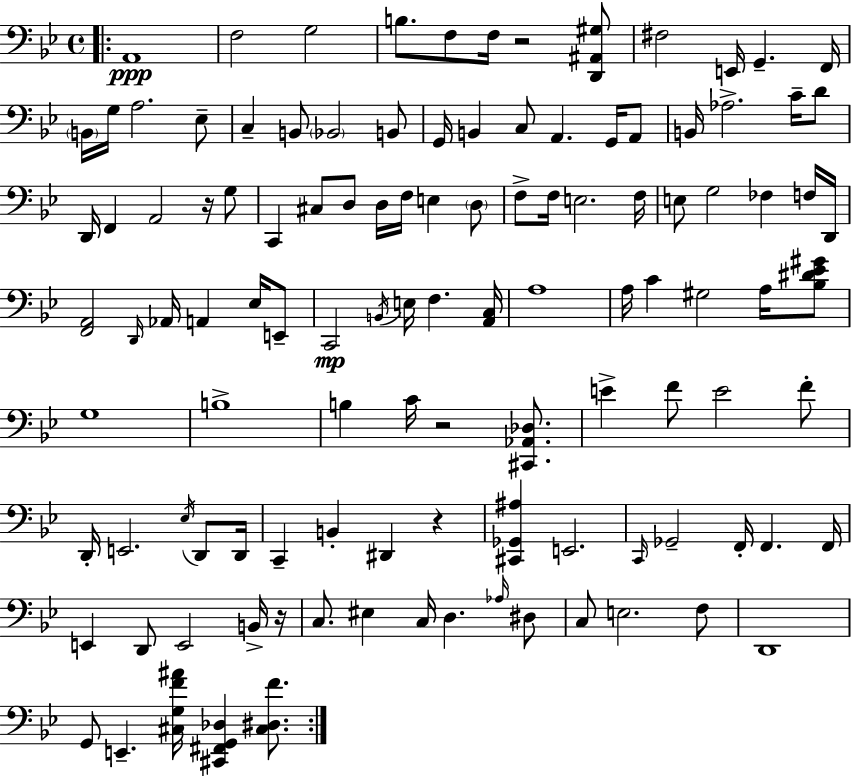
{
  \clef bass
  \time 4/4
  \defaultTimeSignature
  \key bes \major
  \repeat volta 2 { \bar ".|:" a,1\ppp | f2 g2 | b8. f8 f16 r2 <d, ais, gis>8 | fis2 e,16 g,4.-- f,16 | \break \parenthesize b,16 g16 a2. ees8-- | c4-- b,8 \parenthesize bes,2 b,8 | g,16 b,4 c8 a,4. g,16 a,8 | b,16 aes2.-> c'16-- d'8 | \break d,16 f,4 a,2 r16 g8 | c,4 cis8 d8 d16 f16 e4 \parenthesize d8 | f8-> f16 e2. f16 | e8 g2 fes4 f16 d,16 | \break <f, a,>2 \grace { d,16 } aes,16 a,4 ees16 e,8-- | c,2\mp \acciaccatura { b,16 } e16 f4. <a, c>16 | a1 | a16 c'4 gis2 a16 <bes dis' ees' gis'>8 | \break g1 | b1-> | b4 c'16 r2 <cis, aes, des>8. | e'4-> f'8 e'2 f'8-. | \break d,16-. e,2. \acciaccatura { ees16 } d,8 d,16 | c,4-- b,4-. dis,4 r4 | <cis, ges, ais>4 e,2. | \grace { c,16 } ges,2-- f,16-. f,4. f,16 | \break e,4 d,8 e,2 b,16-> r16 | c8. eis4 c16 d4. \grace { aes16 } dis8 | c8 e2. f8 | d,1 | \break g,8 e,4.-- <cis g f' ais'>16 <cis, fis, g, des>4 <cis dis f'>8. | }
}